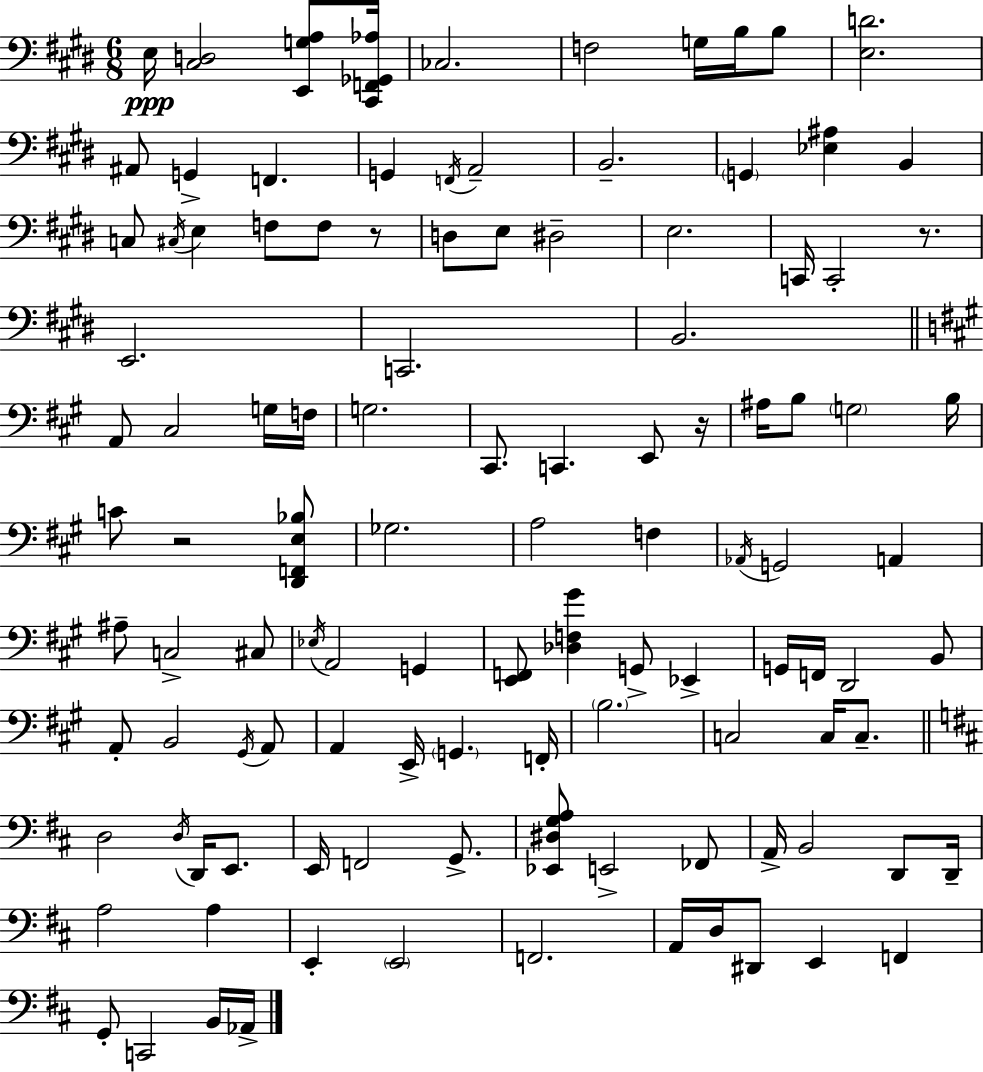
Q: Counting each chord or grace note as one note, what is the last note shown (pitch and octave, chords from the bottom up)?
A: Ab2